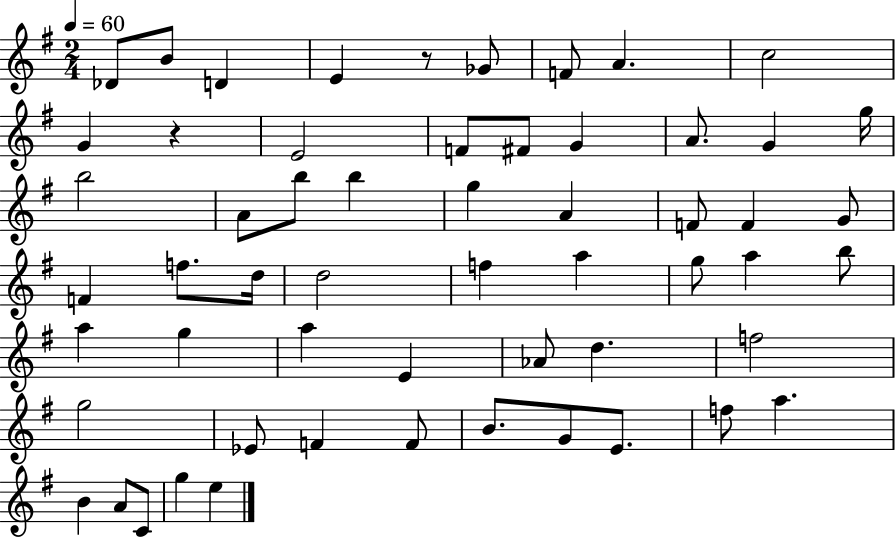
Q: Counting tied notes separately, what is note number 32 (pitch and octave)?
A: G5